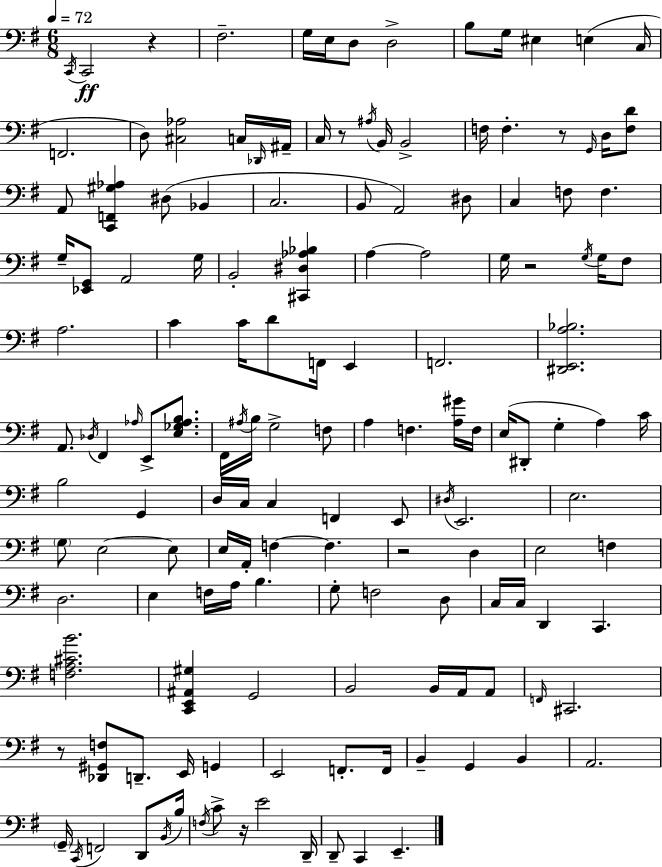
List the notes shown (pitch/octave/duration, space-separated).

{C2/s} C2/h R/q F#3/h. G3/s E3/s D3/e D3/h B3/e G3/s E#3/q E3/q C3/s F2/h. D3/e [C#3,Ab3]/h C3/s {Db2/s} A#2/s C3/s R/e {A#3/s} B2/s B2/h F3/s F3/q. R/e {G2/s} D3/s [F3,D4]/e A2/e [C2,F2,G#3,Ab3]/q D#3/e Bb2/q C3/h. B2/e A2/h D#3/e C3/q F3/e F3/q. G3/s [Eb2,G2]/e A2/h G3/s B2/h [C#2,D#3,Ab3,Bb3]/q A3/q A3/h G3/s R/h {G3/s} G3/s F#3/e A3/h. C4/q C4/s D4/e F2/s E2/q F2/h. [D#2,E2,A3,Bb3]/h. A2/e. {Db3/s} F#2/q {Ab3/s} E2/e [E3,Gb3,Ab3,B3]/e. F#2/s {A#3/s} B3/s G3/h F3/e A3/q F3/q. [A3,G#4]/s F3/s E3/s D#2/e G3/q A3/q C4/s B3/h G2/q D3/s C3/s C3/q F2/q E2/e {D#3/s} E2/h. E3/h. G3/e E3/h E3/e E3/s A2/s F3/q F3/q. R/h D3/q E3/h F3/q D3/h. E3/q F3/s A3/s B3/q. G3/e F3/h D3/e C3/s C3/s D2/q C2/q. [F3,A3,C#4,B4]/h. [C2,E2,A#2,G#3]/q G2/h B2/h B2/s A2/s A2/e {F2/s} C#2/h. R/e [Db2,G#2,F3]/e D2/e. E2/s G2/q E2/h F2/e. F2/s B2/q G2/q B2/q A2/h. G2/s {C2/s} F2/h D2/e {B2/s} B3/s {F3/s} C4/e R/s E4/h D2/s D2/e C2/q E2/q.